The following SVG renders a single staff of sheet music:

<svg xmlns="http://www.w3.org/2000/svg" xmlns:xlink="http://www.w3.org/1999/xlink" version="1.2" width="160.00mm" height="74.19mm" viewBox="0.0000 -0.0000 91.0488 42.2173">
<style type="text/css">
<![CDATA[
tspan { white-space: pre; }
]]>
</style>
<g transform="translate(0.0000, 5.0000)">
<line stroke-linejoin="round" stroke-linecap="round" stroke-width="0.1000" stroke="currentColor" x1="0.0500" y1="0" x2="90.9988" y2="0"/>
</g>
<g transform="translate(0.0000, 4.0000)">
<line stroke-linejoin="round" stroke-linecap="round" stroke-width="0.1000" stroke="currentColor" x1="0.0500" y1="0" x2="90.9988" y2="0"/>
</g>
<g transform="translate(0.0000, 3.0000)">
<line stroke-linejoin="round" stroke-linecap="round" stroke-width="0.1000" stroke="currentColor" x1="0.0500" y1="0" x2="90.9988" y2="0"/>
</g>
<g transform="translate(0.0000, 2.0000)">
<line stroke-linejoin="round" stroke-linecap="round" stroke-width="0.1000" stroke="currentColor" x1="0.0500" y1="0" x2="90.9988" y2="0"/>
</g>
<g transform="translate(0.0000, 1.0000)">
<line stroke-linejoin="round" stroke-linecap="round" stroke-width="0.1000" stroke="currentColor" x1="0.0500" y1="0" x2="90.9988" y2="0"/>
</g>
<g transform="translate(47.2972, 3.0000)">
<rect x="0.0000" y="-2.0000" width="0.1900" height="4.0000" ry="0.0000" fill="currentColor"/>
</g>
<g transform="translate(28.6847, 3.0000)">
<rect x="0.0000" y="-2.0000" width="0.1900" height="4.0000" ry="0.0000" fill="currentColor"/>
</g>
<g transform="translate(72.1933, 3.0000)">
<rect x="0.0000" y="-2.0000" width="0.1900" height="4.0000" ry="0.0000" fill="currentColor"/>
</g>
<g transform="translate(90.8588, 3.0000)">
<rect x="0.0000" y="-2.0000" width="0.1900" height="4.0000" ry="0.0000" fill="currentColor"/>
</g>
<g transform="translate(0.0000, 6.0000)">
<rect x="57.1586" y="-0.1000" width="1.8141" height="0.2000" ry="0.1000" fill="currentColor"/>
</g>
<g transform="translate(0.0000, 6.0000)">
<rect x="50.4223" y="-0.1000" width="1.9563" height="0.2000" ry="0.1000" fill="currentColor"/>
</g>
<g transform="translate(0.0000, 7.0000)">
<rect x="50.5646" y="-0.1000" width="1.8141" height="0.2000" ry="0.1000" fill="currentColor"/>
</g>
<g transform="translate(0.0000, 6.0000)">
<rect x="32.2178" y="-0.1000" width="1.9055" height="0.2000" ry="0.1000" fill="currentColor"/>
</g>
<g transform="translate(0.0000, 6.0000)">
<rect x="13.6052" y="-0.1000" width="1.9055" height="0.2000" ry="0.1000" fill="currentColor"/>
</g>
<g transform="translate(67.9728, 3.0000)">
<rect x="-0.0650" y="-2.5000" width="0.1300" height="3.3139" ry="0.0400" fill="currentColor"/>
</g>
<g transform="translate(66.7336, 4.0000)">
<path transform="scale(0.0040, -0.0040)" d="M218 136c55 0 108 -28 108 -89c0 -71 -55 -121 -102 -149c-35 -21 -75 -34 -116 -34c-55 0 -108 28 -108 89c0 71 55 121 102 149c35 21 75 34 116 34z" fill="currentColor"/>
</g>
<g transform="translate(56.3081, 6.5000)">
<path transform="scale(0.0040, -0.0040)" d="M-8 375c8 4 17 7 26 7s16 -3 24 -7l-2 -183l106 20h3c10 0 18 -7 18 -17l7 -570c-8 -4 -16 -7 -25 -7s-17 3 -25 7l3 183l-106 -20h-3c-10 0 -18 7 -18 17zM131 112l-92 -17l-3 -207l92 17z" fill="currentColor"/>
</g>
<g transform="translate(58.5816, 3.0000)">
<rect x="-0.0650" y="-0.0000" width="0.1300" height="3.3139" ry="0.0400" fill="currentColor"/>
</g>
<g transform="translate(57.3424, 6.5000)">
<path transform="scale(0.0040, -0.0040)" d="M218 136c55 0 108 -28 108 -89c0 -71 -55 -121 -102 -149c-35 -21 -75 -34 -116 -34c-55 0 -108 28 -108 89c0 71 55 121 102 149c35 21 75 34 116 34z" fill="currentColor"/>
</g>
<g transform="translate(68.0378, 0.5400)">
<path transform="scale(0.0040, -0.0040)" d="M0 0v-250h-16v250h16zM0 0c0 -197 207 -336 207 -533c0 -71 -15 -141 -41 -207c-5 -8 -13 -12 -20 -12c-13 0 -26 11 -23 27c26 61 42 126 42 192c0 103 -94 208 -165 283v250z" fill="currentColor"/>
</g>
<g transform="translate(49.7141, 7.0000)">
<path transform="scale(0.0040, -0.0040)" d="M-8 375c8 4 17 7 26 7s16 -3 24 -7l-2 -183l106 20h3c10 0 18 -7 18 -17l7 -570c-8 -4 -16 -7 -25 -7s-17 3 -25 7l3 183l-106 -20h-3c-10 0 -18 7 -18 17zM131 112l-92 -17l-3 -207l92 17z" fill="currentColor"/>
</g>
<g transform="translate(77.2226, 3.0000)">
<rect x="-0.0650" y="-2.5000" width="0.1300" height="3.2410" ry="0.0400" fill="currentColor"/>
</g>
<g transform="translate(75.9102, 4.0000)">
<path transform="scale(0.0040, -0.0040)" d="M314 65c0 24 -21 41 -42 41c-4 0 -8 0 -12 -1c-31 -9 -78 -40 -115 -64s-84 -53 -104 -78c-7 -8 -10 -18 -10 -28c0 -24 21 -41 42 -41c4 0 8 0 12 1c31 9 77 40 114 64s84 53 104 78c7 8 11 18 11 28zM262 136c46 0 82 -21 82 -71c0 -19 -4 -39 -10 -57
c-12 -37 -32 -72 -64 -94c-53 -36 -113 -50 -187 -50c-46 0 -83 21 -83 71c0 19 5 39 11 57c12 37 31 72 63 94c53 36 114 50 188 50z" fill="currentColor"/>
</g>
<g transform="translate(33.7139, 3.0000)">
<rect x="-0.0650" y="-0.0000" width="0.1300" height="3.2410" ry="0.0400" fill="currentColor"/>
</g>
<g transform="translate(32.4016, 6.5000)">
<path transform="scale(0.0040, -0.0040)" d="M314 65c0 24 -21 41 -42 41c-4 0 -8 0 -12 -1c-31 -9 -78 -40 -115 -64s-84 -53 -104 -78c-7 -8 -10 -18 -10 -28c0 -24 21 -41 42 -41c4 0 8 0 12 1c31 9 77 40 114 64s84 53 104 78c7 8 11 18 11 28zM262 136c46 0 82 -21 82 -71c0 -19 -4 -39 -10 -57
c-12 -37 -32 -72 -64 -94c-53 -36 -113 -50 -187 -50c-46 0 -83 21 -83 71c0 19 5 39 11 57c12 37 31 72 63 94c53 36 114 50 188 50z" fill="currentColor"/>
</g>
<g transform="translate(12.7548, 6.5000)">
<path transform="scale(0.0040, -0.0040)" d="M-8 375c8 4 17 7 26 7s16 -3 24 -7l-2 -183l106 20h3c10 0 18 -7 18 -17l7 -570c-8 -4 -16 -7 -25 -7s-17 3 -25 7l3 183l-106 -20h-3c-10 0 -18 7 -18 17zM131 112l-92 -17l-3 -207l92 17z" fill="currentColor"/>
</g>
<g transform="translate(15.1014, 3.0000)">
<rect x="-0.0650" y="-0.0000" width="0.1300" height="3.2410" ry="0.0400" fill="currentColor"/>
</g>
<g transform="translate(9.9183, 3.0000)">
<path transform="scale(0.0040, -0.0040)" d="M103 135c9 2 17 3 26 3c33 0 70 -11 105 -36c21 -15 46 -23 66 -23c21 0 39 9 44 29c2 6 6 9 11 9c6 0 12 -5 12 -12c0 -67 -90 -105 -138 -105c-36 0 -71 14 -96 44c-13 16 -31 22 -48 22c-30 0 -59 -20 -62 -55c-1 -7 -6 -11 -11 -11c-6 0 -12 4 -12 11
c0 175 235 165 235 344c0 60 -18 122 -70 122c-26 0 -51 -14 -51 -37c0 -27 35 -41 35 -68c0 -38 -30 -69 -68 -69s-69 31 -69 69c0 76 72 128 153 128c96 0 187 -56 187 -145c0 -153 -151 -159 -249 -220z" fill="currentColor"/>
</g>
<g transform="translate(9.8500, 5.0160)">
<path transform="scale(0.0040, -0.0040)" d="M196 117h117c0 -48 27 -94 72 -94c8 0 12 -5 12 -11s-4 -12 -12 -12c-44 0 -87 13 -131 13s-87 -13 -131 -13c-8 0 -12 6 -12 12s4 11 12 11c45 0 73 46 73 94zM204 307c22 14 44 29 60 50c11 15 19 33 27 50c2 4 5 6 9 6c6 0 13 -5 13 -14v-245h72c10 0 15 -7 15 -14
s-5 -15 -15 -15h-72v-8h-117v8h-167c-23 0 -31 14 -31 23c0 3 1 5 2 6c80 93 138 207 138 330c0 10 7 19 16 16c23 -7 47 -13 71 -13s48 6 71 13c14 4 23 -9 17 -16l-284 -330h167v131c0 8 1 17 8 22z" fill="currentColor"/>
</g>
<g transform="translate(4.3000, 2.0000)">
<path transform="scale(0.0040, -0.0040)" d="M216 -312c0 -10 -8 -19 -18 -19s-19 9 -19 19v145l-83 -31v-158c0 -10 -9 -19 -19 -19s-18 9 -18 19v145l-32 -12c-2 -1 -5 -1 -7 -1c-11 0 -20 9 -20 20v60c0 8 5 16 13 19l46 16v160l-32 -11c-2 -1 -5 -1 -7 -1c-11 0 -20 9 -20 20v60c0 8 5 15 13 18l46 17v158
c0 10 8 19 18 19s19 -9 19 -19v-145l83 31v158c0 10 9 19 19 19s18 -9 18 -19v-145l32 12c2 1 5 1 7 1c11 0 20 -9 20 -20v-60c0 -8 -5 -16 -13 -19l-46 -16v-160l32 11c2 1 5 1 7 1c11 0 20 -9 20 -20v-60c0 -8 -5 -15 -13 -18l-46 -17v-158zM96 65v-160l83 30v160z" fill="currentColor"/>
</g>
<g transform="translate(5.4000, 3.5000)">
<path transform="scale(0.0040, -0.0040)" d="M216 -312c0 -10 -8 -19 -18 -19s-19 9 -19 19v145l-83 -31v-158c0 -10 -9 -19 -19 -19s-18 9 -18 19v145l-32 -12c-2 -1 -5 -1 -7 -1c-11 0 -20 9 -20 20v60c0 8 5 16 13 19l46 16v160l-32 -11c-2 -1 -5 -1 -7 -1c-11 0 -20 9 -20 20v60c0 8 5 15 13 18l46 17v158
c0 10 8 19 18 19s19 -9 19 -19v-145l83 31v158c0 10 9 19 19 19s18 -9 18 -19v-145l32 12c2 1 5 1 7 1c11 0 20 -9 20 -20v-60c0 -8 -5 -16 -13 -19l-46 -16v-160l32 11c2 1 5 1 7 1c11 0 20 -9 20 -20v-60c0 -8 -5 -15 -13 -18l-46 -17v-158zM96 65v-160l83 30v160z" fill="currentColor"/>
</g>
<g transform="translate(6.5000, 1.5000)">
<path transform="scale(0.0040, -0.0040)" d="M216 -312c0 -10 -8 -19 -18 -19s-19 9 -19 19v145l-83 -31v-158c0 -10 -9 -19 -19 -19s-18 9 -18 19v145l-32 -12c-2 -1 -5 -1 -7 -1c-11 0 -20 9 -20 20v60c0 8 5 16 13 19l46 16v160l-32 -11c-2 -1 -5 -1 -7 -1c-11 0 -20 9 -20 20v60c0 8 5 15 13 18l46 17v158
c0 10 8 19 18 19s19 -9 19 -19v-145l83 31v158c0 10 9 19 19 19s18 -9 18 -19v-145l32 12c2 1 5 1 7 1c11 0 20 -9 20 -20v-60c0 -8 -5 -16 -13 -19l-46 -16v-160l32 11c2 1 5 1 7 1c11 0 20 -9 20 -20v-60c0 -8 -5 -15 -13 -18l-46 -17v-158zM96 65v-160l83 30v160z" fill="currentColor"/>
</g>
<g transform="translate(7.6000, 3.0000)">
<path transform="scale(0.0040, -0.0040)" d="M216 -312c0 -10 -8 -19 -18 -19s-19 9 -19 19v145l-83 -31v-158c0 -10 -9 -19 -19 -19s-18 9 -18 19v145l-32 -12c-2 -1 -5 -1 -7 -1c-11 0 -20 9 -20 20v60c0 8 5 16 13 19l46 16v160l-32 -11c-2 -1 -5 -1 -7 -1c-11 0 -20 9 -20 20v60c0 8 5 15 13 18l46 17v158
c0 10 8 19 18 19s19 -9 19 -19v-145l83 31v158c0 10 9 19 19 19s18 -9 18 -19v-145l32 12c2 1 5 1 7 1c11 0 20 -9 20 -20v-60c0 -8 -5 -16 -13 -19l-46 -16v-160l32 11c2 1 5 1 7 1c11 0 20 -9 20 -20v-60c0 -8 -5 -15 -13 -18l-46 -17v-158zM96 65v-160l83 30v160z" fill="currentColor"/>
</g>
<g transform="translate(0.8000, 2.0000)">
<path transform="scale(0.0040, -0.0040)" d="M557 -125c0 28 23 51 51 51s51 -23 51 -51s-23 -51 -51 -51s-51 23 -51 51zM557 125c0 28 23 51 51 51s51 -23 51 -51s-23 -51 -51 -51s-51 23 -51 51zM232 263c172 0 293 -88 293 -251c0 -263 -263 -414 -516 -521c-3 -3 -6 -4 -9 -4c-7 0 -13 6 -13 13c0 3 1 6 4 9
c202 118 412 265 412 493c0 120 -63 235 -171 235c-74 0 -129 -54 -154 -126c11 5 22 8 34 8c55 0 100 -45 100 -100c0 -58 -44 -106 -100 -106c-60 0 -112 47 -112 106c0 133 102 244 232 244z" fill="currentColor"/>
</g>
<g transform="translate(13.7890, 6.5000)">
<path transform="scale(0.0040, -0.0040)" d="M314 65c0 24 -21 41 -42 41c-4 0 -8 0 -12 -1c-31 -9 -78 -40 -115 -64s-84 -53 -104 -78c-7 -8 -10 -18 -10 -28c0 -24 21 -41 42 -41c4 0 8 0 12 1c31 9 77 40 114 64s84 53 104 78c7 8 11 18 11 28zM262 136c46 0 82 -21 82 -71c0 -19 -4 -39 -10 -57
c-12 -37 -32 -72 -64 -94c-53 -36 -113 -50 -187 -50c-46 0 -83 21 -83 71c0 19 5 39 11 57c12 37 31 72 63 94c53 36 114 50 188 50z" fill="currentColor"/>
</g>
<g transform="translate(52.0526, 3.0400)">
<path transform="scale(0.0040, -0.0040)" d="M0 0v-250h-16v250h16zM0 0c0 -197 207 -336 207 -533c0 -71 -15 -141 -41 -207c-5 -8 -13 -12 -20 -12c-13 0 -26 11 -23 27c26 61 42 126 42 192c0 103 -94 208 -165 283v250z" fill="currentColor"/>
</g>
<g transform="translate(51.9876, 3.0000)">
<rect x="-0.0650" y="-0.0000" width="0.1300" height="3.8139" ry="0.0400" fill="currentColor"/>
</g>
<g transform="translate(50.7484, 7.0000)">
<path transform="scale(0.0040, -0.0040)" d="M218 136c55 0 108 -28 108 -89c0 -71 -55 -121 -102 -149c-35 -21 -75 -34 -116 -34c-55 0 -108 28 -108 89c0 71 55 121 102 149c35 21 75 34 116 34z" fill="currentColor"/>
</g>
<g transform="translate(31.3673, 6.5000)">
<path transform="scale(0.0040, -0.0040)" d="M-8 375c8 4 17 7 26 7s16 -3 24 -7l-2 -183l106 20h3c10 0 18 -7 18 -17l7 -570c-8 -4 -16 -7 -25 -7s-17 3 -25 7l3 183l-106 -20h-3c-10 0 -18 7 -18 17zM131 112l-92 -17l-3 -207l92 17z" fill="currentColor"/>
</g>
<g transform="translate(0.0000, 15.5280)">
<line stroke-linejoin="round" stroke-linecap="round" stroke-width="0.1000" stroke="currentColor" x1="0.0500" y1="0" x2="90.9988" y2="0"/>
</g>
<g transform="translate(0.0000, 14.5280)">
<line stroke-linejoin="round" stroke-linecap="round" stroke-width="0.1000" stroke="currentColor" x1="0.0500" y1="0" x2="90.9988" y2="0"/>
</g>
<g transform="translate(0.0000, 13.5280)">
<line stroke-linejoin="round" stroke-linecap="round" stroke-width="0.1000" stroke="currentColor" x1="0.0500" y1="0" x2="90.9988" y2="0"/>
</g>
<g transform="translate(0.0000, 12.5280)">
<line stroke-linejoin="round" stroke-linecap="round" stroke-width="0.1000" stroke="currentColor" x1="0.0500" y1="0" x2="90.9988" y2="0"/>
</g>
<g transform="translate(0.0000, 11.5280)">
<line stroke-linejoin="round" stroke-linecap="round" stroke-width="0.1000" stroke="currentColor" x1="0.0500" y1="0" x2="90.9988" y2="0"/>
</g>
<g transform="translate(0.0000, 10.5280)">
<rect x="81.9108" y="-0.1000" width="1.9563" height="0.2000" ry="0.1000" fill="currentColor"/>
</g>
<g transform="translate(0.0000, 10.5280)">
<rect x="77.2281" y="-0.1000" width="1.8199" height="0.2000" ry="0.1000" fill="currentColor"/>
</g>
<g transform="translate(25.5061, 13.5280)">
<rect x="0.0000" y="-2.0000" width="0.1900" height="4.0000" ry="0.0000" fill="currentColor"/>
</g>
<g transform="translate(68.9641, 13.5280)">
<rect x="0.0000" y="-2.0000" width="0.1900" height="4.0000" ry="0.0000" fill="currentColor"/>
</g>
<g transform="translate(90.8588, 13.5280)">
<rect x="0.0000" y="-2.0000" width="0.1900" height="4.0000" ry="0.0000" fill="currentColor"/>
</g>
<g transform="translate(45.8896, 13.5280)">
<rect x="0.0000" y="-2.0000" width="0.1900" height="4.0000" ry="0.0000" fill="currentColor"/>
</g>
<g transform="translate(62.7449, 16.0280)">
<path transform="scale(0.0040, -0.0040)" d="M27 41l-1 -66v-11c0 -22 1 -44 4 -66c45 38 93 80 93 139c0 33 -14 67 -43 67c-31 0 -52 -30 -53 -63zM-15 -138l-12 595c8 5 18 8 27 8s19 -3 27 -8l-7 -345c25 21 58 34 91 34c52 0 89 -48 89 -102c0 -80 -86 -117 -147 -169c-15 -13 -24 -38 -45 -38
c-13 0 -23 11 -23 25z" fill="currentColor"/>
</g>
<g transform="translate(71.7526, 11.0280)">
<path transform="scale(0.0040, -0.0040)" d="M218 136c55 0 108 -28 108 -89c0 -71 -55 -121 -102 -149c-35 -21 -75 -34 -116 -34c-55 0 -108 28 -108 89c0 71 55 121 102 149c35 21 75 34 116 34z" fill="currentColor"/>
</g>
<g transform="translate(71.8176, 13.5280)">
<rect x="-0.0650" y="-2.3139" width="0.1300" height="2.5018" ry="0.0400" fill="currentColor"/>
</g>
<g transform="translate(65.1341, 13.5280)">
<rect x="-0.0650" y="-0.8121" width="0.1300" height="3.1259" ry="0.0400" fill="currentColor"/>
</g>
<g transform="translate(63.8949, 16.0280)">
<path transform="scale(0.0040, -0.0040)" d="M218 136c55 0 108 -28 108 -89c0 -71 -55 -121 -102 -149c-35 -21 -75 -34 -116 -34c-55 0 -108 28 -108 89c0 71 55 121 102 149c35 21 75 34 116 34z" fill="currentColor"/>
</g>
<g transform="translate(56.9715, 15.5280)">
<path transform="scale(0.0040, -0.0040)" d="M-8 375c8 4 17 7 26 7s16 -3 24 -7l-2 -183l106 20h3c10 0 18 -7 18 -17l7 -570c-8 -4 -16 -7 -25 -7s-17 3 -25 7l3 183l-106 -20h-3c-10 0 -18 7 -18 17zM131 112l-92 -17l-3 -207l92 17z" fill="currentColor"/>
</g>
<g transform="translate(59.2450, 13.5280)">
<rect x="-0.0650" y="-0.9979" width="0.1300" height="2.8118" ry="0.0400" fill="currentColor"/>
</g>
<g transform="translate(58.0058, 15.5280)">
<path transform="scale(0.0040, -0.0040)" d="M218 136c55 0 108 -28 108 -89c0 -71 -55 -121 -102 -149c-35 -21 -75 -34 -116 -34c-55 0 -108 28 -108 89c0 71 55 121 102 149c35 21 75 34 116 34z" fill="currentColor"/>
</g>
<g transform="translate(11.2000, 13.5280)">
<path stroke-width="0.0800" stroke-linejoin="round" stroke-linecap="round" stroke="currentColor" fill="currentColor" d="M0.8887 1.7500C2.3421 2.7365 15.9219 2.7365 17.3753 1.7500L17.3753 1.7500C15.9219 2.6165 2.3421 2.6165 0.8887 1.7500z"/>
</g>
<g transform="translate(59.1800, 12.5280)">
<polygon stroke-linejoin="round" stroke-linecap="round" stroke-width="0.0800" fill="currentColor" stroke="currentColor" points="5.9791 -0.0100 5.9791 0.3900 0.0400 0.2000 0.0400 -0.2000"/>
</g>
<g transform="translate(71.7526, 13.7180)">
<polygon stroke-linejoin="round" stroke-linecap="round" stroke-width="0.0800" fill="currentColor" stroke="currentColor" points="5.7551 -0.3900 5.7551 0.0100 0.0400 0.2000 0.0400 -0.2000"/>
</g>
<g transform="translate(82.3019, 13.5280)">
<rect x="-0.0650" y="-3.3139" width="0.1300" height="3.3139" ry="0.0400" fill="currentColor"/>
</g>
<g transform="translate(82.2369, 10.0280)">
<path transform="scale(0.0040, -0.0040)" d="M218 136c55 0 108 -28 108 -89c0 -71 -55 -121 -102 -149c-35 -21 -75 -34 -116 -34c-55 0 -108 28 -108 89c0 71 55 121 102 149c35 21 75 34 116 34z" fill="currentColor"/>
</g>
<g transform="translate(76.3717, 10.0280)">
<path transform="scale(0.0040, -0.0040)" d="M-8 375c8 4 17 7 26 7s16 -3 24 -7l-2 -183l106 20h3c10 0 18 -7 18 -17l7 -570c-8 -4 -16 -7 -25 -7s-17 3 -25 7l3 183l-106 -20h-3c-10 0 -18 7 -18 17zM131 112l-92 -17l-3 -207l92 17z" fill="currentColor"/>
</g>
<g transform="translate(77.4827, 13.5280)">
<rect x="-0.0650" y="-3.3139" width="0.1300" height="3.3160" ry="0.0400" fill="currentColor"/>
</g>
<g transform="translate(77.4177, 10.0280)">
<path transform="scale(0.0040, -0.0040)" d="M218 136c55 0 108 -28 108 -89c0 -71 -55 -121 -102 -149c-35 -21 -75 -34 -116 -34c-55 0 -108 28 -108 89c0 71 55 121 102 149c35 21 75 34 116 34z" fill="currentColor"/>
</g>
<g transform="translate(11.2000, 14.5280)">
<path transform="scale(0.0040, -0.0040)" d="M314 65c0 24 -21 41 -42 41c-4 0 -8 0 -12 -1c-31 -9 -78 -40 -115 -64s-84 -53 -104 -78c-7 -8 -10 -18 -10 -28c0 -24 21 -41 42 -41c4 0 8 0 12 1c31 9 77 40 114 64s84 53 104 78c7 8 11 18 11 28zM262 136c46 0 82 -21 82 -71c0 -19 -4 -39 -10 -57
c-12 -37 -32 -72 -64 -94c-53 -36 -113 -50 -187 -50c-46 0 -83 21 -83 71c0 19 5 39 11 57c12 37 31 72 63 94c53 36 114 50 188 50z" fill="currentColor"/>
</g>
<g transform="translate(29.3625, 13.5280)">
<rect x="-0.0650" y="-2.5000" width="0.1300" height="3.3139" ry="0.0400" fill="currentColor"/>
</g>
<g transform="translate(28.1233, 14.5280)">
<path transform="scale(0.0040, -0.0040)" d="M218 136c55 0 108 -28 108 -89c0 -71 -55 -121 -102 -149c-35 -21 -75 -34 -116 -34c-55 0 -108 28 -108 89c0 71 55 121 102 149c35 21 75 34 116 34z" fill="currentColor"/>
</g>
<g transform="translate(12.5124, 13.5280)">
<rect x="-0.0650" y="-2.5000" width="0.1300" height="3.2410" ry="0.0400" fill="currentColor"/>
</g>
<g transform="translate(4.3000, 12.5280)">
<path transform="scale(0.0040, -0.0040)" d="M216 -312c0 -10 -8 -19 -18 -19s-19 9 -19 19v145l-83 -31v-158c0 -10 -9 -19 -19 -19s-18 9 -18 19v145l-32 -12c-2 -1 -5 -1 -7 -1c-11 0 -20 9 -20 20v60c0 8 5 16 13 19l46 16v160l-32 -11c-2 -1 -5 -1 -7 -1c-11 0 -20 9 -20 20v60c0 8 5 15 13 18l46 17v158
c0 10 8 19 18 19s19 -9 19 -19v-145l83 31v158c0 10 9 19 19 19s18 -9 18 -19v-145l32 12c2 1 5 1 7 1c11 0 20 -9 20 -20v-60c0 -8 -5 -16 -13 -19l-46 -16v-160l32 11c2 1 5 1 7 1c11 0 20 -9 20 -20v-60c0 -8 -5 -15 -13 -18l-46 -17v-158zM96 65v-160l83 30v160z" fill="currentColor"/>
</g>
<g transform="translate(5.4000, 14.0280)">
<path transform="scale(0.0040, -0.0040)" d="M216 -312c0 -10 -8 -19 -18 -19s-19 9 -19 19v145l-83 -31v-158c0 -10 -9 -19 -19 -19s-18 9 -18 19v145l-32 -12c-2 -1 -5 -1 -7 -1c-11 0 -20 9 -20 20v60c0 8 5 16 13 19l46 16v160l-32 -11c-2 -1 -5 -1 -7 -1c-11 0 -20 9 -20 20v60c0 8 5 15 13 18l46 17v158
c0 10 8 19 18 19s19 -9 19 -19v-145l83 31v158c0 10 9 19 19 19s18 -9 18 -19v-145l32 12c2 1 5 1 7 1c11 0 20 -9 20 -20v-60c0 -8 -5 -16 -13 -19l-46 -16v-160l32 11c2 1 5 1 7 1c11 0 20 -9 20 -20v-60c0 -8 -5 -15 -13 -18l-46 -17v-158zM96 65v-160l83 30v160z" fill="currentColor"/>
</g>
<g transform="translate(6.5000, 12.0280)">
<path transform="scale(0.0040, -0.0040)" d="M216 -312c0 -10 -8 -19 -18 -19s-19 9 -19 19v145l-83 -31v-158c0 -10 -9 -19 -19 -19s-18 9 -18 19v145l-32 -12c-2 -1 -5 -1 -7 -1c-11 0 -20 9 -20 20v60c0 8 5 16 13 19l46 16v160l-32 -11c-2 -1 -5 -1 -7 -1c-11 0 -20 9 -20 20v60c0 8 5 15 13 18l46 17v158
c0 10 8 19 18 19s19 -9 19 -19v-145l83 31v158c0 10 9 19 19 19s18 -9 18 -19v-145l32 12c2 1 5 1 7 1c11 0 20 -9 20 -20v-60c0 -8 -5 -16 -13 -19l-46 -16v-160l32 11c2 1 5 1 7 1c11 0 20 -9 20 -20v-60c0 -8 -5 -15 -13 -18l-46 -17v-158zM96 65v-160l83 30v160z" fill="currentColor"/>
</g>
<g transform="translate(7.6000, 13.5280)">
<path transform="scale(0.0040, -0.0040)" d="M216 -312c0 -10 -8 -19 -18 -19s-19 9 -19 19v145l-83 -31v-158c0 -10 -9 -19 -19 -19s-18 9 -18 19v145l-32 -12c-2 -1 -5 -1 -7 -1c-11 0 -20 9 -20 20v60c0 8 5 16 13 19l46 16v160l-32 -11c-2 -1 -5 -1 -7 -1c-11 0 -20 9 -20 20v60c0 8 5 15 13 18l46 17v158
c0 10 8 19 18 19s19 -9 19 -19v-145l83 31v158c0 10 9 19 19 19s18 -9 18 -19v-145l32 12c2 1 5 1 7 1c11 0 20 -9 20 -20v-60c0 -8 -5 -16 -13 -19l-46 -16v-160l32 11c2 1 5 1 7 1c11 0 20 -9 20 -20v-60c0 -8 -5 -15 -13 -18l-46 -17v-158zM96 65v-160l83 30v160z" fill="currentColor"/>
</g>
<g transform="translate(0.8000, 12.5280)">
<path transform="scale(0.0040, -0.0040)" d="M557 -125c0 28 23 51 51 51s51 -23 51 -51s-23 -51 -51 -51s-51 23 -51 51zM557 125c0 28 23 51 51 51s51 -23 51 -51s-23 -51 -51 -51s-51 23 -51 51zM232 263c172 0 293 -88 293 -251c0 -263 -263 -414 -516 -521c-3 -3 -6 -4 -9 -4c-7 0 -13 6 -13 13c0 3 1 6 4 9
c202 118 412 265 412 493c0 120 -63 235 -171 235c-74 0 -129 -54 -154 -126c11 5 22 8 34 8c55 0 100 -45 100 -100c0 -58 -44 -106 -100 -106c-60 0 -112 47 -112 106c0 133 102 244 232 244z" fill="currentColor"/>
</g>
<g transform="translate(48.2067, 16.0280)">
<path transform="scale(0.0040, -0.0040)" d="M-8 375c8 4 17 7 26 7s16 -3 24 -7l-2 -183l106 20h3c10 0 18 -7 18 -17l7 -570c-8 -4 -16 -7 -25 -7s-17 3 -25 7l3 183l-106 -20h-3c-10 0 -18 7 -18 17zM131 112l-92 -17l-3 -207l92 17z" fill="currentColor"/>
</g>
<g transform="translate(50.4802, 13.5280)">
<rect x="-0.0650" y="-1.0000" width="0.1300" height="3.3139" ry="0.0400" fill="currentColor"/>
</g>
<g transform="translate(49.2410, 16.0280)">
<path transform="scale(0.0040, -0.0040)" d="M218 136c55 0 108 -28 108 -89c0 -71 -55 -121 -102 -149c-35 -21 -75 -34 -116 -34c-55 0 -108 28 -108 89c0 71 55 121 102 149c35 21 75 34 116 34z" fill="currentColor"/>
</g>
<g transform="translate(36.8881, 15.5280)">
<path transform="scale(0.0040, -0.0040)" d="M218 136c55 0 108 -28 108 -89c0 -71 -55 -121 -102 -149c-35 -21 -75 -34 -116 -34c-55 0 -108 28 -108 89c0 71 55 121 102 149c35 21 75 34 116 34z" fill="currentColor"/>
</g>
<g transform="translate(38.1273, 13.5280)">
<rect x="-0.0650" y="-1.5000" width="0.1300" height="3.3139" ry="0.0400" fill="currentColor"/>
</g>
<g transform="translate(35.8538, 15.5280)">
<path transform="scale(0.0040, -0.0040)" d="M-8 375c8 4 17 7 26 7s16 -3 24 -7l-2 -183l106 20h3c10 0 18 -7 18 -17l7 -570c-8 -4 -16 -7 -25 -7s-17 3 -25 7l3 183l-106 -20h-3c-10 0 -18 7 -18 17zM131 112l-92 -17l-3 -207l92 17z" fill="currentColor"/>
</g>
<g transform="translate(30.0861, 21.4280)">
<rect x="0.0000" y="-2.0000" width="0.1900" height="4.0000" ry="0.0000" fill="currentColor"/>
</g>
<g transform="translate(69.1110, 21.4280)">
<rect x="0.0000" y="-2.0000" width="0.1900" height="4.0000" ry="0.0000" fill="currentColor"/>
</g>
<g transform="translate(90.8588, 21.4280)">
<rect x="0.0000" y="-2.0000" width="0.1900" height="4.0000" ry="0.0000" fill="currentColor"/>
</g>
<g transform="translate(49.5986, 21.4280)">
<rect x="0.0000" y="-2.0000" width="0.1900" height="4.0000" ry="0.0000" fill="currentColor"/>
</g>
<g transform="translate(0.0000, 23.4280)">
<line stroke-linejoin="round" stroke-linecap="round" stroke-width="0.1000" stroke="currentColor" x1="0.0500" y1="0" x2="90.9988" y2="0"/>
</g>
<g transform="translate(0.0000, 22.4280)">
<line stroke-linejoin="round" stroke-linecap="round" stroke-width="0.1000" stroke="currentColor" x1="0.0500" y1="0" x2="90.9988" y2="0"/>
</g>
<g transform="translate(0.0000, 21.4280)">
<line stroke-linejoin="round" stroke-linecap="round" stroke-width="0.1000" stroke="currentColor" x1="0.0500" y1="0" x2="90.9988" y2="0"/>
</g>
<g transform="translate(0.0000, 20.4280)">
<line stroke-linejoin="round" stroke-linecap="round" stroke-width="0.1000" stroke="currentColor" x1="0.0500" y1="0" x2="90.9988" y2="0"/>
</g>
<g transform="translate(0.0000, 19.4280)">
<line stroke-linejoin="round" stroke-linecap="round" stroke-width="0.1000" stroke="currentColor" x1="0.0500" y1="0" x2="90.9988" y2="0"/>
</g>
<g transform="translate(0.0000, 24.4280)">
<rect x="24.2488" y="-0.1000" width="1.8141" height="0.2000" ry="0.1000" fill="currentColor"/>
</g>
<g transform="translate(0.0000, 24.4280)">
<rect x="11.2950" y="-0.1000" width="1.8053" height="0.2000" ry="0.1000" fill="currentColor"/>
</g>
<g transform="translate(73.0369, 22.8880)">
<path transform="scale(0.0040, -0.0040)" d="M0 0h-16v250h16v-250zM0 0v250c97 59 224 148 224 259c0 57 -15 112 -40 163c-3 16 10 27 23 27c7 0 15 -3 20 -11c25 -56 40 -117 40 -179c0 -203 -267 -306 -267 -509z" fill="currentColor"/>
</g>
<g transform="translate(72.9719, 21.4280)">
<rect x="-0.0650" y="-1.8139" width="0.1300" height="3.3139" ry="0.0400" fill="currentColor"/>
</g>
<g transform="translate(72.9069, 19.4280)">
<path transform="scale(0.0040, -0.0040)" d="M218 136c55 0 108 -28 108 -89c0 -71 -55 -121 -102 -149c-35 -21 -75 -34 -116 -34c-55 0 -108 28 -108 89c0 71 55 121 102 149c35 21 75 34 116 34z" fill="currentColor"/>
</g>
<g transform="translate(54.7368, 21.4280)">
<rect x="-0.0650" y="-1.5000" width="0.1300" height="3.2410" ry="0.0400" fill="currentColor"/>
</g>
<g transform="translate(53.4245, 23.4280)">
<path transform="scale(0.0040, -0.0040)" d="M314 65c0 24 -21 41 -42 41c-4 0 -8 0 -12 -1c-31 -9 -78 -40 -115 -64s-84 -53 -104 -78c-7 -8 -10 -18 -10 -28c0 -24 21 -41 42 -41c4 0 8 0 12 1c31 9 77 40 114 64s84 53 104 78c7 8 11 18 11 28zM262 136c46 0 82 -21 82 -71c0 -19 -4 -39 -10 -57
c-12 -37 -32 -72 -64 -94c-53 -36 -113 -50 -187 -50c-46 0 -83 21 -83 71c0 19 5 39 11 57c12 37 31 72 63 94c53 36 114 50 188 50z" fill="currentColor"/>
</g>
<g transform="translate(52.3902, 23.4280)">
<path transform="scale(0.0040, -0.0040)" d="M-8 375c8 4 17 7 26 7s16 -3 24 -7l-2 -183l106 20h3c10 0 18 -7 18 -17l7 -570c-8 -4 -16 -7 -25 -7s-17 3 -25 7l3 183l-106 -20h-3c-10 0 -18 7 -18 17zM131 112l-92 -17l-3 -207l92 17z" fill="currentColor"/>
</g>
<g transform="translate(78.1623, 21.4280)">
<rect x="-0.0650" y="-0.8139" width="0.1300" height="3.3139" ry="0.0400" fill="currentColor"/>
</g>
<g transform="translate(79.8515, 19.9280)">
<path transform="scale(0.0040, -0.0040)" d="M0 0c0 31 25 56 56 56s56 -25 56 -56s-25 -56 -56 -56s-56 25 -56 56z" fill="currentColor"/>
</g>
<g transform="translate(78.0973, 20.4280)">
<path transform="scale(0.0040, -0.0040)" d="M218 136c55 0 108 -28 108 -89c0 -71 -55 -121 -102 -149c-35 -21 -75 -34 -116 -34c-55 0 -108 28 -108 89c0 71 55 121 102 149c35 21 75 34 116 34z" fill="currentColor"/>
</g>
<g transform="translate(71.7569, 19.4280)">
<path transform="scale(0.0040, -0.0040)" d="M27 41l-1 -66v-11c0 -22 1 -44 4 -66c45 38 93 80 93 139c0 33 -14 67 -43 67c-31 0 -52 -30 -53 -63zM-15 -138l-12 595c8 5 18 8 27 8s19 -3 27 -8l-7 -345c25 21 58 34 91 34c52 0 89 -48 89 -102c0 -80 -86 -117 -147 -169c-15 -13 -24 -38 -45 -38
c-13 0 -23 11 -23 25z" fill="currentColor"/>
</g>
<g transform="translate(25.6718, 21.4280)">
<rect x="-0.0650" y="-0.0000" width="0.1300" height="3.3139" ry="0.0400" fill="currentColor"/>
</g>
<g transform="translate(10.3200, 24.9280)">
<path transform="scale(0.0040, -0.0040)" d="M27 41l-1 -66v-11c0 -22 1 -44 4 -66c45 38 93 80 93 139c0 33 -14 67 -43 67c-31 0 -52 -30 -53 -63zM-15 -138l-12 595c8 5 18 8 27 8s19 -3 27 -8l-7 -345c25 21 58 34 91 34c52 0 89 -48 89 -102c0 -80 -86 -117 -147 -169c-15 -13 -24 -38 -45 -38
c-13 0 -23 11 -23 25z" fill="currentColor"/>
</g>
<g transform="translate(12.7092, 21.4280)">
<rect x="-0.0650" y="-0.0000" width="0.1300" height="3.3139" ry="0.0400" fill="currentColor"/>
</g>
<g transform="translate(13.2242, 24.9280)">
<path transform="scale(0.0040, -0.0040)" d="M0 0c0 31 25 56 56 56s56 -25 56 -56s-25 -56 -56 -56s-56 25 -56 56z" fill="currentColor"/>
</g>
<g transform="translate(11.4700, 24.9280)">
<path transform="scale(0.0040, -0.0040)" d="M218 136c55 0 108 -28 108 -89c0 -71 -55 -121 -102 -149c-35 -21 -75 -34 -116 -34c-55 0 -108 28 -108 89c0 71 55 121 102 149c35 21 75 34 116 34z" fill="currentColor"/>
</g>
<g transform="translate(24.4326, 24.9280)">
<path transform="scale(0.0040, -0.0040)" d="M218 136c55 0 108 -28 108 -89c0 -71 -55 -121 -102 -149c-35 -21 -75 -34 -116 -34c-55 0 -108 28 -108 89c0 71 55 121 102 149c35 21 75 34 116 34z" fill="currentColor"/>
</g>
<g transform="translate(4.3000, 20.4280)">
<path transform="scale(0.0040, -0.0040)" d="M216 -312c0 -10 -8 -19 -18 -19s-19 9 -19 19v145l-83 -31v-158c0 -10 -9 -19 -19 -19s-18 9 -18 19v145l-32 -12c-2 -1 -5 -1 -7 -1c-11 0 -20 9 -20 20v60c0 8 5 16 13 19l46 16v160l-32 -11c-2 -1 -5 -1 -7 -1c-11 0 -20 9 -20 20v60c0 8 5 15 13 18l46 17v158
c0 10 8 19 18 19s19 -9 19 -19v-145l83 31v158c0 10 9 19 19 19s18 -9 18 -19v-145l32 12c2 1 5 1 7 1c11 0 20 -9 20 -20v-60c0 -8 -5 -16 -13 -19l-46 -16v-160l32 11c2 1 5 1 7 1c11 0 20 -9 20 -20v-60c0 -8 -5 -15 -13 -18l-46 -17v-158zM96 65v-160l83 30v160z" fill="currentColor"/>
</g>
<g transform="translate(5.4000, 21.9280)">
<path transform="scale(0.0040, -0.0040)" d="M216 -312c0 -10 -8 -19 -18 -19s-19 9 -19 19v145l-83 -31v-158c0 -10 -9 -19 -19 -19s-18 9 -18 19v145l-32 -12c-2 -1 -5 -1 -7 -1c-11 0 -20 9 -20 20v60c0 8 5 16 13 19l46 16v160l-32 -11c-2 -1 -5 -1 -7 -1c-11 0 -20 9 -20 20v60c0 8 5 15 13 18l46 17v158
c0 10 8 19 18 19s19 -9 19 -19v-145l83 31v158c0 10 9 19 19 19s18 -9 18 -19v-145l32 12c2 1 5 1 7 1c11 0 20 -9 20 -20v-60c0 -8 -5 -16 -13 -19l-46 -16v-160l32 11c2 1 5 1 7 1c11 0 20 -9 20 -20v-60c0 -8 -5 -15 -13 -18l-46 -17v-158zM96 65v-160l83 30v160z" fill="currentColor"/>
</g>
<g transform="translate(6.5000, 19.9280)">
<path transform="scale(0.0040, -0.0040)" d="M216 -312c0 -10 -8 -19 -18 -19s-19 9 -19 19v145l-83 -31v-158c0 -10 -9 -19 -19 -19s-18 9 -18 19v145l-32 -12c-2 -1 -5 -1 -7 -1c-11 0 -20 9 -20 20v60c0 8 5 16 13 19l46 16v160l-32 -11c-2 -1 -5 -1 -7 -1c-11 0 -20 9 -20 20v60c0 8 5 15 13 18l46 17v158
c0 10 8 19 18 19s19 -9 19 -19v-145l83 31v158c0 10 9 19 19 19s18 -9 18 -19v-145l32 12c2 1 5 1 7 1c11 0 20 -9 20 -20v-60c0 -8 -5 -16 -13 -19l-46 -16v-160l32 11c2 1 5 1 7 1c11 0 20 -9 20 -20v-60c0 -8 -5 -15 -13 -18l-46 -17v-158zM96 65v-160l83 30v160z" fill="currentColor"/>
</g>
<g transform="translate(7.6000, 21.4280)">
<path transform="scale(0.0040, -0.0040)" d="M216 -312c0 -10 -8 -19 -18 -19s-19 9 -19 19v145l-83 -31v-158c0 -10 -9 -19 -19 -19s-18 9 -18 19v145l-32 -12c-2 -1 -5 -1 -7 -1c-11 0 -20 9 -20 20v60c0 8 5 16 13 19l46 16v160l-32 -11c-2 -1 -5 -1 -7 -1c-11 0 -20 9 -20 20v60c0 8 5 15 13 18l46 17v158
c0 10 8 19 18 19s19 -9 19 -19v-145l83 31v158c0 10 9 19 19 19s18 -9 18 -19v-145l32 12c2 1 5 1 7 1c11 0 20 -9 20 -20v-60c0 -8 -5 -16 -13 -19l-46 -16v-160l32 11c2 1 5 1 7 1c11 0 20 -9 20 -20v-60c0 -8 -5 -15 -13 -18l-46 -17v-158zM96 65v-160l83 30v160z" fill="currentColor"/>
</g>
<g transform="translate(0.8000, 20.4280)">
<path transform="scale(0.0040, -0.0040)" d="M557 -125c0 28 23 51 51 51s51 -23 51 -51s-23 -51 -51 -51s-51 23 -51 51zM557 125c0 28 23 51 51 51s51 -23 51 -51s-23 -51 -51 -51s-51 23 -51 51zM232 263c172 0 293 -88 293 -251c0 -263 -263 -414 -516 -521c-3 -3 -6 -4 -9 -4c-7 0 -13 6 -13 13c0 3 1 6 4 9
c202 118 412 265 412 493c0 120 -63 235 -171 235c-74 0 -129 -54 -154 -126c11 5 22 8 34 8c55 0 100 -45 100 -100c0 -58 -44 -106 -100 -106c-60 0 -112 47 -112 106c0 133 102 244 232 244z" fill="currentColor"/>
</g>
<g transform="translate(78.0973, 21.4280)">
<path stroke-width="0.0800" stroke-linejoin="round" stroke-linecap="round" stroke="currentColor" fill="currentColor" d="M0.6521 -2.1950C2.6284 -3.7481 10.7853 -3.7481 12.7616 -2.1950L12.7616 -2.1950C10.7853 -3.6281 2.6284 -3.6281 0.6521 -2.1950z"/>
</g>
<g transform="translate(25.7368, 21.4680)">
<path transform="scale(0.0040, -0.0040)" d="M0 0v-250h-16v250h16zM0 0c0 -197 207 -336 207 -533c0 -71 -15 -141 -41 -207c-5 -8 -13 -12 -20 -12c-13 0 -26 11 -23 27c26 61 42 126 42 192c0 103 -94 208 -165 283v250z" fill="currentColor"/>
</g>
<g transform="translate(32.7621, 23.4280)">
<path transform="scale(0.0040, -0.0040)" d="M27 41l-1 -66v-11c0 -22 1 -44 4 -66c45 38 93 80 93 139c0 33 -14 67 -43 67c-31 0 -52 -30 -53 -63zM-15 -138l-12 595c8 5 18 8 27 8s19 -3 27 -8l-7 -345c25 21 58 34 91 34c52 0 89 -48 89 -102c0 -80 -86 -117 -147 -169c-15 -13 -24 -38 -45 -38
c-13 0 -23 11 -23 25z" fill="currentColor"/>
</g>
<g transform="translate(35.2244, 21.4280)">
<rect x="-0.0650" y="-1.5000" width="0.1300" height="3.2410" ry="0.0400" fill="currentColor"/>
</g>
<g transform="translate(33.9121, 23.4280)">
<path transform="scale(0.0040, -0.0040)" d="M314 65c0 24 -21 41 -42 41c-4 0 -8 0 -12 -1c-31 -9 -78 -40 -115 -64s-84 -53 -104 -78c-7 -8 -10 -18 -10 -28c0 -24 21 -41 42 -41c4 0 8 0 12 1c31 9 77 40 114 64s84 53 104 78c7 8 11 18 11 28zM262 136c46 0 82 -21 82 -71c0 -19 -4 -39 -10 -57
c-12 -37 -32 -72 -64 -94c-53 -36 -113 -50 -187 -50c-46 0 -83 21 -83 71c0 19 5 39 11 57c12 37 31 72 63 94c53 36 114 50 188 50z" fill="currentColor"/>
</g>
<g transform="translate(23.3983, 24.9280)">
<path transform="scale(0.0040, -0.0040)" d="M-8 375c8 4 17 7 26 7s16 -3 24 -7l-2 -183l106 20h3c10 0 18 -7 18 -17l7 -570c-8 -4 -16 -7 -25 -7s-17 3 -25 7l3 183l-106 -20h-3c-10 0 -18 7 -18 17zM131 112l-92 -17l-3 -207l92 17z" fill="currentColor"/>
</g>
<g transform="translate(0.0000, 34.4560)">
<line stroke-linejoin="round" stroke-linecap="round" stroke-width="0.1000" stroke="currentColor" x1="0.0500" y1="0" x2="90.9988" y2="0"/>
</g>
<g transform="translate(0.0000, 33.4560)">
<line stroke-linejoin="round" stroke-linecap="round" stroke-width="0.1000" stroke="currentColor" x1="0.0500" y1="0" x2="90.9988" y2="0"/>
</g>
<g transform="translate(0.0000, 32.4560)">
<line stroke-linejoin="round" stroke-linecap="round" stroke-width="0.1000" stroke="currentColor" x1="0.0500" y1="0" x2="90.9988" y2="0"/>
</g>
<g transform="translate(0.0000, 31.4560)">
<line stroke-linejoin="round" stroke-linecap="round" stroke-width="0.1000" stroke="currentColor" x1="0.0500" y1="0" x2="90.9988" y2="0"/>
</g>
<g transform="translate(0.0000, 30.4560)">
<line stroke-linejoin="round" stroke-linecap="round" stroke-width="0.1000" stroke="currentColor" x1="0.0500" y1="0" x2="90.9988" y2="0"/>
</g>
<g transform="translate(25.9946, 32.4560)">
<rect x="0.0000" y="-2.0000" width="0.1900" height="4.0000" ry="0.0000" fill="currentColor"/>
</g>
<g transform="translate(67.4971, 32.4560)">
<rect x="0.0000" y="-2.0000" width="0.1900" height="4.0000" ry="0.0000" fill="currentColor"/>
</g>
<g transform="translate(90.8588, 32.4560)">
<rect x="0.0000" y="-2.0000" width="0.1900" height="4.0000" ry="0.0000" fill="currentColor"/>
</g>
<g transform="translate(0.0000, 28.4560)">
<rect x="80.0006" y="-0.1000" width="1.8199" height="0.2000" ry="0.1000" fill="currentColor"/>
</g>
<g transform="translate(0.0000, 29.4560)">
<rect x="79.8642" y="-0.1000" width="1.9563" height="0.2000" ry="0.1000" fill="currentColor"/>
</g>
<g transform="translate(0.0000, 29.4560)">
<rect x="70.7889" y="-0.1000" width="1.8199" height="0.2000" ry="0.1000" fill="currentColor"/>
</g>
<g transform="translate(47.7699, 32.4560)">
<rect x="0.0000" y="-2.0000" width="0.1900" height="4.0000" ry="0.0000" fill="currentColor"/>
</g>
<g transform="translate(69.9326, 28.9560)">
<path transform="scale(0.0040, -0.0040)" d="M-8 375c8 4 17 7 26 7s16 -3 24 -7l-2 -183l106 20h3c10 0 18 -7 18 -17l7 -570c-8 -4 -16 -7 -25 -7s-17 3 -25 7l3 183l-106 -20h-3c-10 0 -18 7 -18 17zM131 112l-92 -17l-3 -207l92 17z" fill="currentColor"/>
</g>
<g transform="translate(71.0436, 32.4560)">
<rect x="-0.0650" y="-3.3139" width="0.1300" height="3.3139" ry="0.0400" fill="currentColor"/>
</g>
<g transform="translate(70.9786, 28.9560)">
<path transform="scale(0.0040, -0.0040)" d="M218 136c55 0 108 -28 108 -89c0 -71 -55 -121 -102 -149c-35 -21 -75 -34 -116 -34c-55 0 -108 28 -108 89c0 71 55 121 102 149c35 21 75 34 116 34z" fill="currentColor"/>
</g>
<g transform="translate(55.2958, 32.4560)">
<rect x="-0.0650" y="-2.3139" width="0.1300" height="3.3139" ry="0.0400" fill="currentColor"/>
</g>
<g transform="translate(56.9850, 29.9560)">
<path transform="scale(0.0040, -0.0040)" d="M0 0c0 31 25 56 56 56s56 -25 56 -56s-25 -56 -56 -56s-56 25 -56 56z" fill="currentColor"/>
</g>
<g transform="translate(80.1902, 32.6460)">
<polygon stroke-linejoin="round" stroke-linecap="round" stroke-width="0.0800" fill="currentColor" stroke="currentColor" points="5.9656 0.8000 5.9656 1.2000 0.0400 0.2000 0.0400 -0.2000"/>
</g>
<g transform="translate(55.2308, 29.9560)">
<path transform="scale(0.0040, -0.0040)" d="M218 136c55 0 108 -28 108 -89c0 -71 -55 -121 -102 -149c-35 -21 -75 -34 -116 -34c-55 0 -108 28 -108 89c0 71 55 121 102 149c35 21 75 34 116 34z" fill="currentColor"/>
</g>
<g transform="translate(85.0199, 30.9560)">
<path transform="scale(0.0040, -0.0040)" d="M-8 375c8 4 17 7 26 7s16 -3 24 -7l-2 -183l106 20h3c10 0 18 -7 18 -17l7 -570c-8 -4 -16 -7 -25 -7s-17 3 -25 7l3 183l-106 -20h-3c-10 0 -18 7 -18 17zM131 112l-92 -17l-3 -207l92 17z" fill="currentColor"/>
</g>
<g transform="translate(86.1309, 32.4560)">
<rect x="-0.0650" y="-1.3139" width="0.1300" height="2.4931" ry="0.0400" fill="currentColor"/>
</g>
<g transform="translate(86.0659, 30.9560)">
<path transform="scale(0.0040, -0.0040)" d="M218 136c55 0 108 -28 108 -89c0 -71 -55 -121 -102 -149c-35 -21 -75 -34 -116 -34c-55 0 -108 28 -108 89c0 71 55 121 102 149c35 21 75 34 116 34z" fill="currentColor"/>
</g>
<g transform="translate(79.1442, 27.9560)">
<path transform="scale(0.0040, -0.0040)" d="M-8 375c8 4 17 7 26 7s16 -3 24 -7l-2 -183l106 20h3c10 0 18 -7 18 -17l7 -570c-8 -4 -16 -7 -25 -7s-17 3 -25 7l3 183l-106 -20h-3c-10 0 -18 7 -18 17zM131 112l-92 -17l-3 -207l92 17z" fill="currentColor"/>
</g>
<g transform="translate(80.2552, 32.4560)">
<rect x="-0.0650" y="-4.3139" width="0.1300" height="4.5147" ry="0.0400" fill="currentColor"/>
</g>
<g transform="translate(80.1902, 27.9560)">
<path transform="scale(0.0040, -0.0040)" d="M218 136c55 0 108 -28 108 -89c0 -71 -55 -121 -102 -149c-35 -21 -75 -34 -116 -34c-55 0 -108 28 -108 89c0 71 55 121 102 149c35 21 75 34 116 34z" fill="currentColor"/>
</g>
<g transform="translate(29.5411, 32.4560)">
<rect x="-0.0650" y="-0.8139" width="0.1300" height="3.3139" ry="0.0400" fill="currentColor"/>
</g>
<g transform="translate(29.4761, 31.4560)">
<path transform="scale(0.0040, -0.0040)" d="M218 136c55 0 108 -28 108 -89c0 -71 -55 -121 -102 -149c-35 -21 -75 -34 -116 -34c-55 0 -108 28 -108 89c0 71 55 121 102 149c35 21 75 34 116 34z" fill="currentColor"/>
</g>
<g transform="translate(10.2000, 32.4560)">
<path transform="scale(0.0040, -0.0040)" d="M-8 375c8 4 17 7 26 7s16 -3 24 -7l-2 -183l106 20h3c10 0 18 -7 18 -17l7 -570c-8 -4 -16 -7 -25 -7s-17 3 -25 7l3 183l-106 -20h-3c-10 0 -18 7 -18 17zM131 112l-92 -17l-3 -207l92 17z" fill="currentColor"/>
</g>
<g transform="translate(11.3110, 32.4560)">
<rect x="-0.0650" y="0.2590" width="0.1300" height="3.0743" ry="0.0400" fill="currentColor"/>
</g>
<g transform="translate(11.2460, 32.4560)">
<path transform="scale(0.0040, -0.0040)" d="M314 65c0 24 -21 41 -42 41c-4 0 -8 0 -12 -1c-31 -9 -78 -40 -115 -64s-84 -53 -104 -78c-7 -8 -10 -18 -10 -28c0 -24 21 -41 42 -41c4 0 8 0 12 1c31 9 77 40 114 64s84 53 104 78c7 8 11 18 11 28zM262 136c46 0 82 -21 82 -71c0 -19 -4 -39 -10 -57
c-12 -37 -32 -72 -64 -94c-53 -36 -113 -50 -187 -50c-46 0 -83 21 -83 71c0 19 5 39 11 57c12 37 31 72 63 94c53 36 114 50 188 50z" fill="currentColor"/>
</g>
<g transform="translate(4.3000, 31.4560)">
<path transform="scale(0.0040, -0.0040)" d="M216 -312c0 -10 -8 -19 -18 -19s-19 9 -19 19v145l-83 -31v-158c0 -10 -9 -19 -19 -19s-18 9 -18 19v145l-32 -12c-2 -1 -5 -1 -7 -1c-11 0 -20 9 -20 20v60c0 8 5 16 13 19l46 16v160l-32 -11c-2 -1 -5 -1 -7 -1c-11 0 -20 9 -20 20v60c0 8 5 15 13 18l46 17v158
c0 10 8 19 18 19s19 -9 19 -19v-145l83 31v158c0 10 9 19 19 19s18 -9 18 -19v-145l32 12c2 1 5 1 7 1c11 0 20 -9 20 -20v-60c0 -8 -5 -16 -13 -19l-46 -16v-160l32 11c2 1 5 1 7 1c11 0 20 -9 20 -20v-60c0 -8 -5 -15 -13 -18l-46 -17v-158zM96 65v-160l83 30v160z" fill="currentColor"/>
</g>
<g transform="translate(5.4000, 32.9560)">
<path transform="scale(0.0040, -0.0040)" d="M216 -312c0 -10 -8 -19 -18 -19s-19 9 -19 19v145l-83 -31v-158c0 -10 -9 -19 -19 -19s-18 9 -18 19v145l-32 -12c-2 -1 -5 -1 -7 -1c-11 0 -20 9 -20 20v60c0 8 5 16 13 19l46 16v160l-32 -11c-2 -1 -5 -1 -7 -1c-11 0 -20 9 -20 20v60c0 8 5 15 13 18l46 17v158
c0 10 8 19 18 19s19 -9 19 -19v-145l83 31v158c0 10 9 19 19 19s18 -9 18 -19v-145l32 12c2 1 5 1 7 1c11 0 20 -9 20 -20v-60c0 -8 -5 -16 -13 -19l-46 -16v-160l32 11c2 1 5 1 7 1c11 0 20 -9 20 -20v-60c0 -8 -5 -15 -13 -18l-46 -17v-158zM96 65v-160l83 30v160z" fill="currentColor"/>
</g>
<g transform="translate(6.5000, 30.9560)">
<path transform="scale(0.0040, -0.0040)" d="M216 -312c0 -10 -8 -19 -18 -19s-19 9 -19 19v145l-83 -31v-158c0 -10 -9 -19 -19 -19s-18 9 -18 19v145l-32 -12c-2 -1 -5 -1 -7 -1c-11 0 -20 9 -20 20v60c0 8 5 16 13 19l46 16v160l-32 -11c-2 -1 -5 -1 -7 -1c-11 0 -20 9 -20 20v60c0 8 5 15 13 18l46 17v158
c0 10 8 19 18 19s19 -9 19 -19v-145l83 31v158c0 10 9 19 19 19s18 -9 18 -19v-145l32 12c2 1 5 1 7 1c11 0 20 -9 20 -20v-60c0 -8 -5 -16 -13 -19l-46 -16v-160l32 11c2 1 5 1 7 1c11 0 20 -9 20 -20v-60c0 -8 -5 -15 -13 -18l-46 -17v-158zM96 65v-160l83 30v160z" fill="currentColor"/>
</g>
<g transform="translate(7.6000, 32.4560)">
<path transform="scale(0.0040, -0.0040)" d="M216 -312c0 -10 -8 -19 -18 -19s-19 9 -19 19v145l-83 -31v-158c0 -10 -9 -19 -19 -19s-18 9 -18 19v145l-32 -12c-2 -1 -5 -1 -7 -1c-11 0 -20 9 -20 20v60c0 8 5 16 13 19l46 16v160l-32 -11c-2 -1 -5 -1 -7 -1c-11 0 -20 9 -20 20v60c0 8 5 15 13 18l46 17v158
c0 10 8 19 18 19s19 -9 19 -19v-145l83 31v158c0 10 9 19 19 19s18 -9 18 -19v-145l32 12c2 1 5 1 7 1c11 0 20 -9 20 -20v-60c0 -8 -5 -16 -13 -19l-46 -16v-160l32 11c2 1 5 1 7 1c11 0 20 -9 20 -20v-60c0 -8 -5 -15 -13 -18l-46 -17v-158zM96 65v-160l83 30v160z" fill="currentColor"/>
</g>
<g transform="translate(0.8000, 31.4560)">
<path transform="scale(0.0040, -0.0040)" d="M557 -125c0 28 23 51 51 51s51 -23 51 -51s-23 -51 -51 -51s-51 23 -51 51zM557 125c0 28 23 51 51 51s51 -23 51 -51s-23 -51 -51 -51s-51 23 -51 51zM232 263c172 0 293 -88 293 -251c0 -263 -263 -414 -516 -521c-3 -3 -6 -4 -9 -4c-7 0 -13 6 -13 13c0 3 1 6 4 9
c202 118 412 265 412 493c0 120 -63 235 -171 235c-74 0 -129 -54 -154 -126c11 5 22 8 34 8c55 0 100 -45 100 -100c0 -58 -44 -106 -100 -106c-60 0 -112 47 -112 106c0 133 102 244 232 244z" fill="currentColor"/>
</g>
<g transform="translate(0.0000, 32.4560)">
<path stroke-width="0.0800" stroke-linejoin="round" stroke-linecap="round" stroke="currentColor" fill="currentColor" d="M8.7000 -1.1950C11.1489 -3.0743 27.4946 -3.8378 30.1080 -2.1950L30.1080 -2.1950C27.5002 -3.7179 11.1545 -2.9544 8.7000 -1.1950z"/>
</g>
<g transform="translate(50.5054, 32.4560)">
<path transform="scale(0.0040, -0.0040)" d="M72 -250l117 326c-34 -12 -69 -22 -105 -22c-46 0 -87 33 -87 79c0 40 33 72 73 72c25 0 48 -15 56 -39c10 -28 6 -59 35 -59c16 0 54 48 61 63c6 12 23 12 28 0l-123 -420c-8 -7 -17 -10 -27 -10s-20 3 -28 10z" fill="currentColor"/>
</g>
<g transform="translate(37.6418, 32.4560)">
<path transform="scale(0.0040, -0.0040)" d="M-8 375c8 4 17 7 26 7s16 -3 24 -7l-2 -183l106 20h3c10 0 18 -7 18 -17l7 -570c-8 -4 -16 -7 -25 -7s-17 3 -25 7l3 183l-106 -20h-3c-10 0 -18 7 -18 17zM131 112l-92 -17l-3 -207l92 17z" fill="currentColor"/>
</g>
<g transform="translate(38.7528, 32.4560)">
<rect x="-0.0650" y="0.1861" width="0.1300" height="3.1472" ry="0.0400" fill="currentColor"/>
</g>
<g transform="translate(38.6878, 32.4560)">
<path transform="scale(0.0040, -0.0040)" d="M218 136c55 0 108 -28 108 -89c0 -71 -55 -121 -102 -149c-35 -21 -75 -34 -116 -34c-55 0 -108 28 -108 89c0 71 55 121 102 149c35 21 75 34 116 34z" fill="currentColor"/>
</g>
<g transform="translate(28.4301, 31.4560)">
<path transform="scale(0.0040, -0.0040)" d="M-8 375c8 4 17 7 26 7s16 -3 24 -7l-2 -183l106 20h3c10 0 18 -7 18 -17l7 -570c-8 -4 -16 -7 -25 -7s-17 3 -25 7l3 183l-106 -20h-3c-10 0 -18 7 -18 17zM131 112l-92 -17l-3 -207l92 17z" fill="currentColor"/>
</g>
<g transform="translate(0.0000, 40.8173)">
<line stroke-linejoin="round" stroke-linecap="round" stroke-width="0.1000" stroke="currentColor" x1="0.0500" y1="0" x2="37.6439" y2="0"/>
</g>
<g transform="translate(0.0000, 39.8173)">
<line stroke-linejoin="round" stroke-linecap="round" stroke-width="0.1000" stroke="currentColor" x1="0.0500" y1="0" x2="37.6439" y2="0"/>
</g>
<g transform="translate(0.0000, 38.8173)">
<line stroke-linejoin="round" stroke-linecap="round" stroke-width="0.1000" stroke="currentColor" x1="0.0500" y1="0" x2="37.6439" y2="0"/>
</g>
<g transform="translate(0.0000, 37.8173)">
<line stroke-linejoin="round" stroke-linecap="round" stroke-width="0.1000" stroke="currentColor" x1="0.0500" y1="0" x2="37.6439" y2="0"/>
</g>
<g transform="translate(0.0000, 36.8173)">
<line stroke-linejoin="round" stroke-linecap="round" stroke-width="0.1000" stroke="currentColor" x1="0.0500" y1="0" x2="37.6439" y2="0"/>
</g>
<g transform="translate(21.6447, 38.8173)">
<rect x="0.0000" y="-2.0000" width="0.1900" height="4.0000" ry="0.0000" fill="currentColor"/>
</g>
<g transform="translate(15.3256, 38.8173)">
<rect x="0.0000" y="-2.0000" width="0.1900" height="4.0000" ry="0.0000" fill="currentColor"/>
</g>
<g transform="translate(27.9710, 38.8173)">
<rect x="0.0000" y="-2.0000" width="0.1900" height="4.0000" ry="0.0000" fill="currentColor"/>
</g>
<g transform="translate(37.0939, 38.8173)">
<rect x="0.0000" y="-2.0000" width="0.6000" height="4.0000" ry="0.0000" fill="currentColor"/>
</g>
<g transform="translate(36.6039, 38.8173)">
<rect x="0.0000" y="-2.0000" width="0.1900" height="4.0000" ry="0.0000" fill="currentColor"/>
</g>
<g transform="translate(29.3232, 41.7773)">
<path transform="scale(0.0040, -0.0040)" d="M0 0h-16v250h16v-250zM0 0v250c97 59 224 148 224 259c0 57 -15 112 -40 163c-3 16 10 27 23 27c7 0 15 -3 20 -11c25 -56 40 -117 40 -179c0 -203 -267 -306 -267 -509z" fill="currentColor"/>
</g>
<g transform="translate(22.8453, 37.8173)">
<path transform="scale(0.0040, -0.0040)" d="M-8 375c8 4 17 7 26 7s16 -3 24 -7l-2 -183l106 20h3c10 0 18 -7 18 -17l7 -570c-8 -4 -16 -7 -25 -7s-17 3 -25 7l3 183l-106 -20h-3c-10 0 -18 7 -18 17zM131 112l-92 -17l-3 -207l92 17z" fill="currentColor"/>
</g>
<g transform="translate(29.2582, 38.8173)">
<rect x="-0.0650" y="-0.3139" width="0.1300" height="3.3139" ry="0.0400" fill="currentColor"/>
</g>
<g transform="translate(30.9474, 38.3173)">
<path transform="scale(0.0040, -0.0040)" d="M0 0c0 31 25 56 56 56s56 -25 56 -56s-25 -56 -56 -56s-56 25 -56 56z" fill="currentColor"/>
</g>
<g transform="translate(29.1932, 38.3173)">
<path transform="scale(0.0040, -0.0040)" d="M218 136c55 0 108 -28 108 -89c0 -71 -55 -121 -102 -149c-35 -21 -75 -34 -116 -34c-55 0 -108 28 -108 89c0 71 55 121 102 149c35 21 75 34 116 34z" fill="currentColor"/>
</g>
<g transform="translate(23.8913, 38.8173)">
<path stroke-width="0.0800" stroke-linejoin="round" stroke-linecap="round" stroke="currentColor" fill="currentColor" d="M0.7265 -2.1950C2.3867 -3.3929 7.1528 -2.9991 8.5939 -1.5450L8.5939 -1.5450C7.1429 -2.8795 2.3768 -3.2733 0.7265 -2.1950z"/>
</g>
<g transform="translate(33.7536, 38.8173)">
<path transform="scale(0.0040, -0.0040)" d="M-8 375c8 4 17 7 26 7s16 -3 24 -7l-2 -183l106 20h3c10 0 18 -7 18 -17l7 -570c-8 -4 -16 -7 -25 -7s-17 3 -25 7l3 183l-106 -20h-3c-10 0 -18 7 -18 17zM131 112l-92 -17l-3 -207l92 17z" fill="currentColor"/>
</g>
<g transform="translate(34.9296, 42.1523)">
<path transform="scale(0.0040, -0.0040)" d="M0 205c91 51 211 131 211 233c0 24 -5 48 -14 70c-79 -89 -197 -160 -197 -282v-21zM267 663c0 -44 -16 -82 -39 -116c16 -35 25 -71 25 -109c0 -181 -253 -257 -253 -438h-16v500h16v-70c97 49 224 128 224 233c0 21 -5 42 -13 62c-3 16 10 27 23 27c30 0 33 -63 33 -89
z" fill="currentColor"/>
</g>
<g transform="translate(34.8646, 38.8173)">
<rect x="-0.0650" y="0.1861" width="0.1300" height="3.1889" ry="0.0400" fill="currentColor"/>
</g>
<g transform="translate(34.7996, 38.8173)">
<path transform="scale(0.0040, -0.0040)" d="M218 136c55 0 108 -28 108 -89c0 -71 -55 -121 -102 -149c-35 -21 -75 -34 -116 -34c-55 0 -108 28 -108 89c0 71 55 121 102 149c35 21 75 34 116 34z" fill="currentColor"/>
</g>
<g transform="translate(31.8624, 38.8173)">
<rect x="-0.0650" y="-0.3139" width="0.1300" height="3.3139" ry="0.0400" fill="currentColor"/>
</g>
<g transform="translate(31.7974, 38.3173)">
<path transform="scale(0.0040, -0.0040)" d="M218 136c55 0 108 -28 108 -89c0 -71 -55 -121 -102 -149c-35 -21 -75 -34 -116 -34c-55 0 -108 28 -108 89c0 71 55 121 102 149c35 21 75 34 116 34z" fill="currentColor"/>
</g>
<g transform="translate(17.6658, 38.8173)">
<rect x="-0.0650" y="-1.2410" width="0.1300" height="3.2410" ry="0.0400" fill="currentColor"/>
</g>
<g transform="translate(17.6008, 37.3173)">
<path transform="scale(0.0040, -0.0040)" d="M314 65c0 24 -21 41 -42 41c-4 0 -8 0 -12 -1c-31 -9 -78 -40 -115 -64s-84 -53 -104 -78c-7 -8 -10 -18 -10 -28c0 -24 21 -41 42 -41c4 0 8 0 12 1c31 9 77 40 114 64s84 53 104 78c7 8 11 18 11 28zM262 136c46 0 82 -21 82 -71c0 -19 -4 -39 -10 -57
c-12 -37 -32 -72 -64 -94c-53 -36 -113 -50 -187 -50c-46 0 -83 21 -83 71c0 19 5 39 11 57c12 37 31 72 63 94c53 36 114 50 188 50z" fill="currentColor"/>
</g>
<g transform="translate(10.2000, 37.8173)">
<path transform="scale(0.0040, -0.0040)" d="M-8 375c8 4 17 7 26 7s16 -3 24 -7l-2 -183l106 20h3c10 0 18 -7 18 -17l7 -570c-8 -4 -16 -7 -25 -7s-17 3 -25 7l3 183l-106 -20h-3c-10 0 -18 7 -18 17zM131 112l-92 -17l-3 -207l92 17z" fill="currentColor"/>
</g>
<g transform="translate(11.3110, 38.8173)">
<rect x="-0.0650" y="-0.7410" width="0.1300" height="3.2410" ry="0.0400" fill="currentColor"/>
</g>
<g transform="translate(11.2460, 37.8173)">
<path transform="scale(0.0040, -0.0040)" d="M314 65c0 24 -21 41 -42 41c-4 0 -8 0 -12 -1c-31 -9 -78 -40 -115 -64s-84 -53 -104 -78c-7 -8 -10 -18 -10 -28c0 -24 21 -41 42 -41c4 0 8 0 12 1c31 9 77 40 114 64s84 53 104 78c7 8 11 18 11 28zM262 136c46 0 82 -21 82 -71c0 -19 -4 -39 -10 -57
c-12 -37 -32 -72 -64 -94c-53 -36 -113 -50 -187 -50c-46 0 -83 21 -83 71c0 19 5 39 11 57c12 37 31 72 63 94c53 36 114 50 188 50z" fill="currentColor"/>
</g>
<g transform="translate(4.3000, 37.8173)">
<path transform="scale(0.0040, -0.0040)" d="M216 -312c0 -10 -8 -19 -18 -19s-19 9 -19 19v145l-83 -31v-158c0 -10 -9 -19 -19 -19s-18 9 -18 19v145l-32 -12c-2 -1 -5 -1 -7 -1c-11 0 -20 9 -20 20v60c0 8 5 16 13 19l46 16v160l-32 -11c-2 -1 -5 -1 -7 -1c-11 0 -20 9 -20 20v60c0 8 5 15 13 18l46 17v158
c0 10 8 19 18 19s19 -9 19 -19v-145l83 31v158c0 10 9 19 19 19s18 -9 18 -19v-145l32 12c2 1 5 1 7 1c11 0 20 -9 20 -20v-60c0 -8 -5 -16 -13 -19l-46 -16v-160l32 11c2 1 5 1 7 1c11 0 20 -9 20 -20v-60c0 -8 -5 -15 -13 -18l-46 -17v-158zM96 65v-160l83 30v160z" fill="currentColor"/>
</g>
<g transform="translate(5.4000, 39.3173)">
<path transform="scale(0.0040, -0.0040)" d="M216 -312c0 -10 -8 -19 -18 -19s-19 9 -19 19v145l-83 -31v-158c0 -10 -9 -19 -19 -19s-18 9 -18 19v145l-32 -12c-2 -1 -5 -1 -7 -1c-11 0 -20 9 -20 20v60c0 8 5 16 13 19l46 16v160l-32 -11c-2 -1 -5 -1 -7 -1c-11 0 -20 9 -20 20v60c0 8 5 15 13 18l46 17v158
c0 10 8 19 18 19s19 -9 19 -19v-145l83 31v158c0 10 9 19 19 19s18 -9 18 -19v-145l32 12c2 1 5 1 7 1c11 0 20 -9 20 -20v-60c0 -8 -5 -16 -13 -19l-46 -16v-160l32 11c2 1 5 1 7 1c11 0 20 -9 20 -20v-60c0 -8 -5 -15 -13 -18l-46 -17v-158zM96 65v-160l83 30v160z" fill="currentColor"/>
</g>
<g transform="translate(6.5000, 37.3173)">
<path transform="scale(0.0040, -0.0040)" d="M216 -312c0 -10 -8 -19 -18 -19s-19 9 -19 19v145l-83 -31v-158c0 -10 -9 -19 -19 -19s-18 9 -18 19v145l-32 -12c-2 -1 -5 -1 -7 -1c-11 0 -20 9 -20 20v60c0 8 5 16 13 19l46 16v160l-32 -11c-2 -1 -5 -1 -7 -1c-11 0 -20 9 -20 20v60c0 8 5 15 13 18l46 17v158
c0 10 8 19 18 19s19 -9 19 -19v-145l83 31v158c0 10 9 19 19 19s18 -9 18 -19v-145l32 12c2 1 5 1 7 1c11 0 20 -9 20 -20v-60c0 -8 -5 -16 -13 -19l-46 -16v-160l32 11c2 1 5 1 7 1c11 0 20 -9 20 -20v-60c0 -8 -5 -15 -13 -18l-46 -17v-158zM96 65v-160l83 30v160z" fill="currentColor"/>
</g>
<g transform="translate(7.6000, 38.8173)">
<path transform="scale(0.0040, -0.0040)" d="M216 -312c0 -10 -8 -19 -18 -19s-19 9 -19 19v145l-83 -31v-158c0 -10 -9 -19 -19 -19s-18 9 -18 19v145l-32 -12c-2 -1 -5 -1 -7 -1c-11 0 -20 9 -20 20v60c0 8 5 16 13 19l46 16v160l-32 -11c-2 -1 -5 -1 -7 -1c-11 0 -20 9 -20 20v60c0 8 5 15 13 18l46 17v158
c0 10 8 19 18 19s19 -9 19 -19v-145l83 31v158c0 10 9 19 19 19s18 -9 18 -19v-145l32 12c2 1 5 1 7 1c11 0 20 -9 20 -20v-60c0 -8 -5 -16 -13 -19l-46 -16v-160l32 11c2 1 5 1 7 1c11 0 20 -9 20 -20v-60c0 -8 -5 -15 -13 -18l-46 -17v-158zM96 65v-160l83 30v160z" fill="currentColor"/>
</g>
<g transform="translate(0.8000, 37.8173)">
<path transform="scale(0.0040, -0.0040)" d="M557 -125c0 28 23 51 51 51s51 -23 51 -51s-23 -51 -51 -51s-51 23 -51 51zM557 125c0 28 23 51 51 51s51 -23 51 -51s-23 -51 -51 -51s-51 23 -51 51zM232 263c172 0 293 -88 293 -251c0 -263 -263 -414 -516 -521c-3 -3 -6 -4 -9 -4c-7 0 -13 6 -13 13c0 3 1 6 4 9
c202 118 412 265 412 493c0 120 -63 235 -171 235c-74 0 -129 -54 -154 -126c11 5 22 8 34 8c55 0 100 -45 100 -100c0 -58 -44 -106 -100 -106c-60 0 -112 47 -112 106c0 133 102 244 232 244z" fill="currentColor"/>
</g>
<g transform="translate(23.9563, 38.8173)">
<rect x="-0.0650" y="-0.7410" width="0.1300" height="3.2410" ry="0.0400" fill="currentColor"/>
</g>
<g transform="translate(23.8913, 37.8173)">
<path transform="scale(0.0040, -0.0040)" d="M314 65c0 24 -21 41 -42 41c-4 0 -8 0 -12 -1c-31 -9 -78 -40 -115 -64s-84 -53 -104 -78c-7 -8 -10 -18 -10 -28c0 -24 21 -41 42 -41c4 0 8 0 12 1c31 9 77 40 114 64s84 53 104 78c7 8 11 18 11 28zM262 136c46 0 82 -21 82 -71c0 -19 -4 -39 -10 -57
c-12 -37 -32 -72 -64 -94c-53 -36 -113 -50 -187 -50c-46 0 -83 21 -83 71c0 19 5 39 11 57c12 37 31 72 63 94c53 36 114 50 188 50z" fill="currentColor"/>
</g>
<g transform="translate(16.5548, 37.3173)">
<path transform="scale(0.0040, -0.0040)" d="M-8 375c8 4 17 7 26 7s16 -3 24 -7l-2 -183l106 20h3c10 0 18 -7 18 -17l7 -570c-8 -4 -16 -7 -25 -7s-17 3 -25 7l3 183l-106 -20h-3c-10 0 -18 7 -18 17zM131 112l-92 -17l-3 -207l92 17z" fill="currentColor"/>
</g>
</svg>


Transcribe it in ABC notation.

X:1
T:
M:2/4
L:1/8
K:E clef=bass
=D,,4 | =D,,4 | =C,, =D,,2 B,, | B,,4 |
B,,4- | B,,2 =G,,2 | =F,,2 =G,, _F,, | B, =D =D2 |
_D,,3 =D,, | _G,,4 | =G,,4 | _A, (F,3 |
=D,4 | =F,2) =D,2 | z B,3 | =D2 =F =G, |
=F,4 | =G,4 | (=F,4 | E,3/2 E,2) =D,/2 |]